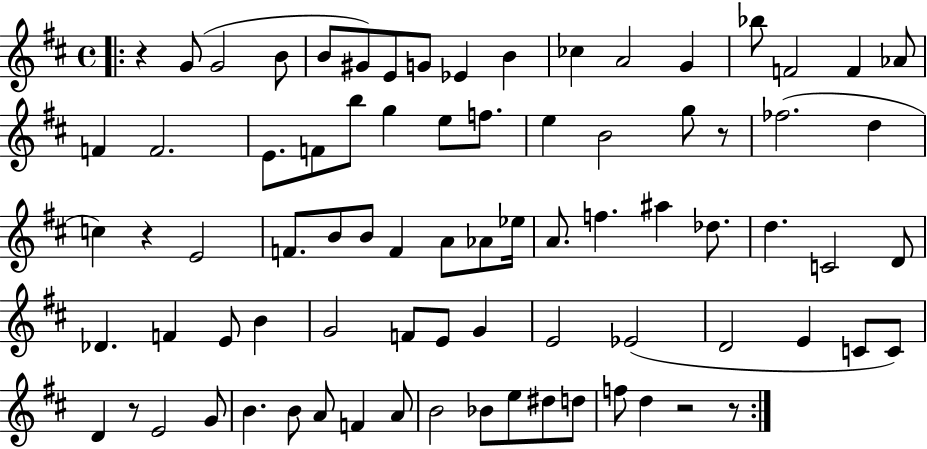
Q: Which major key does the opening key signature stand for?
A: D major